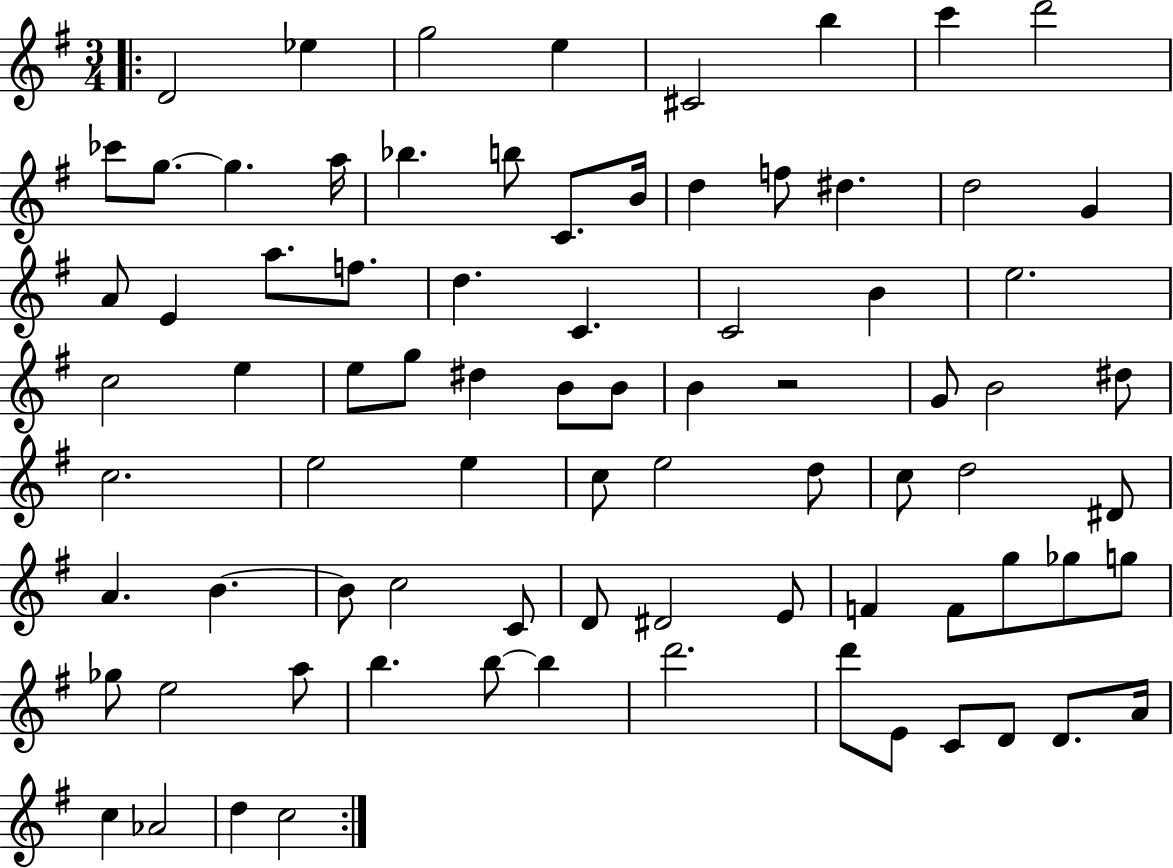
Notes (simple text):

D4/h Eb5/q G5/h E5/q C#4/h B5/q C6/q D6/h Cb6/e G5/e. G5/q. A5/s Bb5/q. B5/e C4/e. B4/s D5/q F5/e D#5/q. D5/h G4/q A4/e E4/q A5/e. F5/e. D5/q. C4/q. C4/h B4/q E5/h. C5/h E5/q E5/e G5/e D#5/q B4/e B4/e B4/q R/h G4/e B4/h D#5/e C5/h. E5/h E5/q C5/e E5/h D5/e C5/e D5/h D#4/e A4/q. B4/q. B4/e C5/h C4/e D4/e D#4/h E4/e F4/q F4/e G5/e Gb5/e G5/e Gb5/e E5/h A5/e B5/q. B5/e B5/q D6/h. D6/e E4/e C4/e D4/e D4/e. A4/s C5/q Ab4/h D5/q C5/h